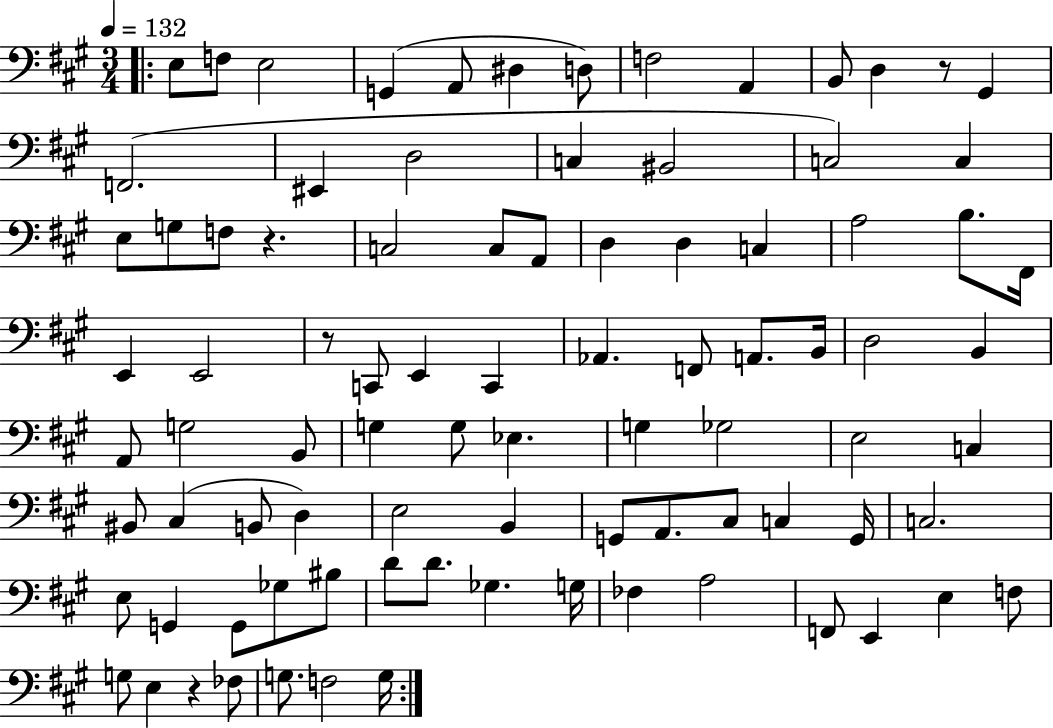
{
  \clef bass
  \numericTimeSignature
  \time 3/4
  \key a \major
  \tempo 4 = 132
  \repeat volta 2 { \bar ".|:" e8 f8 e2 | g,4( a,8 dis4 d8) | f2 a,4 | b,8 d4 r8 gis,4 | \break f,2.( | eis,4 d2 | c4 bis,2 | c2) c4 | \break e8 g8 f8 r4. | c2 c8 a,8 | d4 d4 c4 | a2 b8. fis,16 | \break e,4 e,2 | r8 c,8 e,4 c,4 | aes,4. f,8 a,8. b,16 | d2 b,4 | \break a,8 g2 b,8 | g4 g8 ees4. | g4 ges2 | e2 c4 | \break bis,8 cis4( b,8 d4) | e2 b,4 | g,8 a,8. cis8 c4 g,16 | c2. | \break e8 g,4 g,8 ges8 bis8 | d'8 d'8. ges4. g16 | fes4 a2 | f,8 e,4 e4 f8 | \break g8 e4 r4 fes8 | g8. f2 g16 | }
}